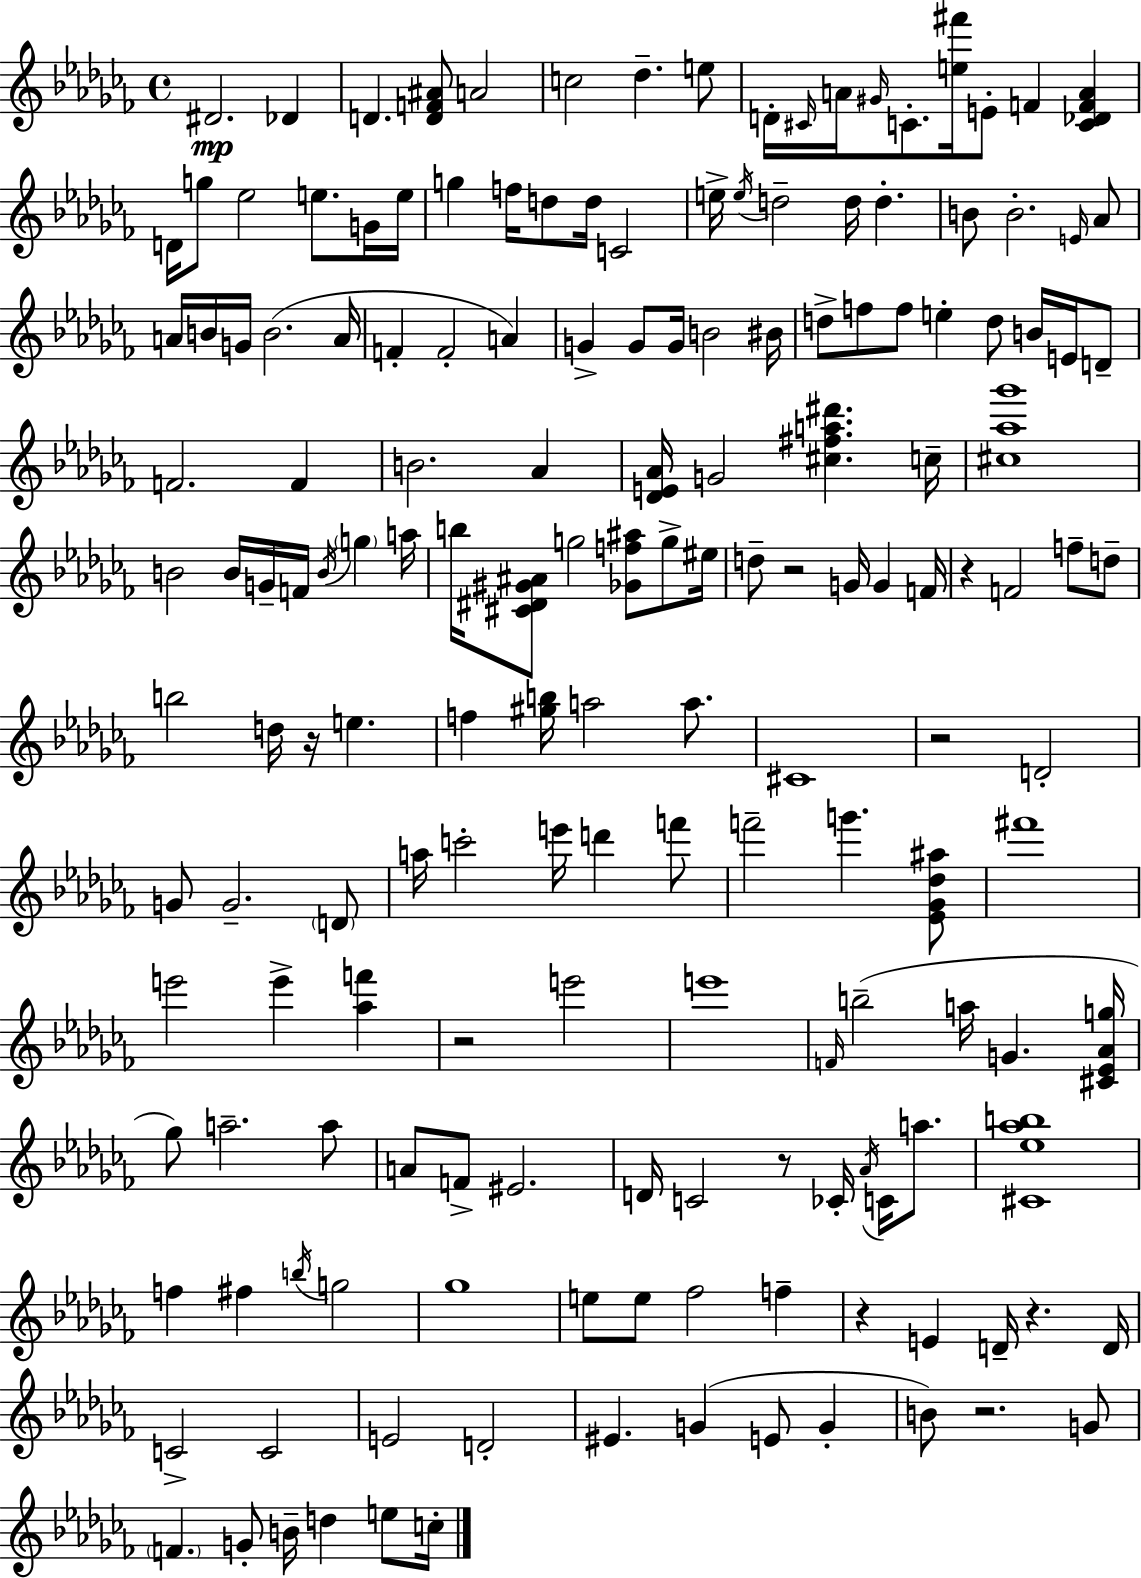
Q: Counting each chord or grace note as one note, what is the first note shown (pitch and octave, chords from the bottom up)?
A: D#4